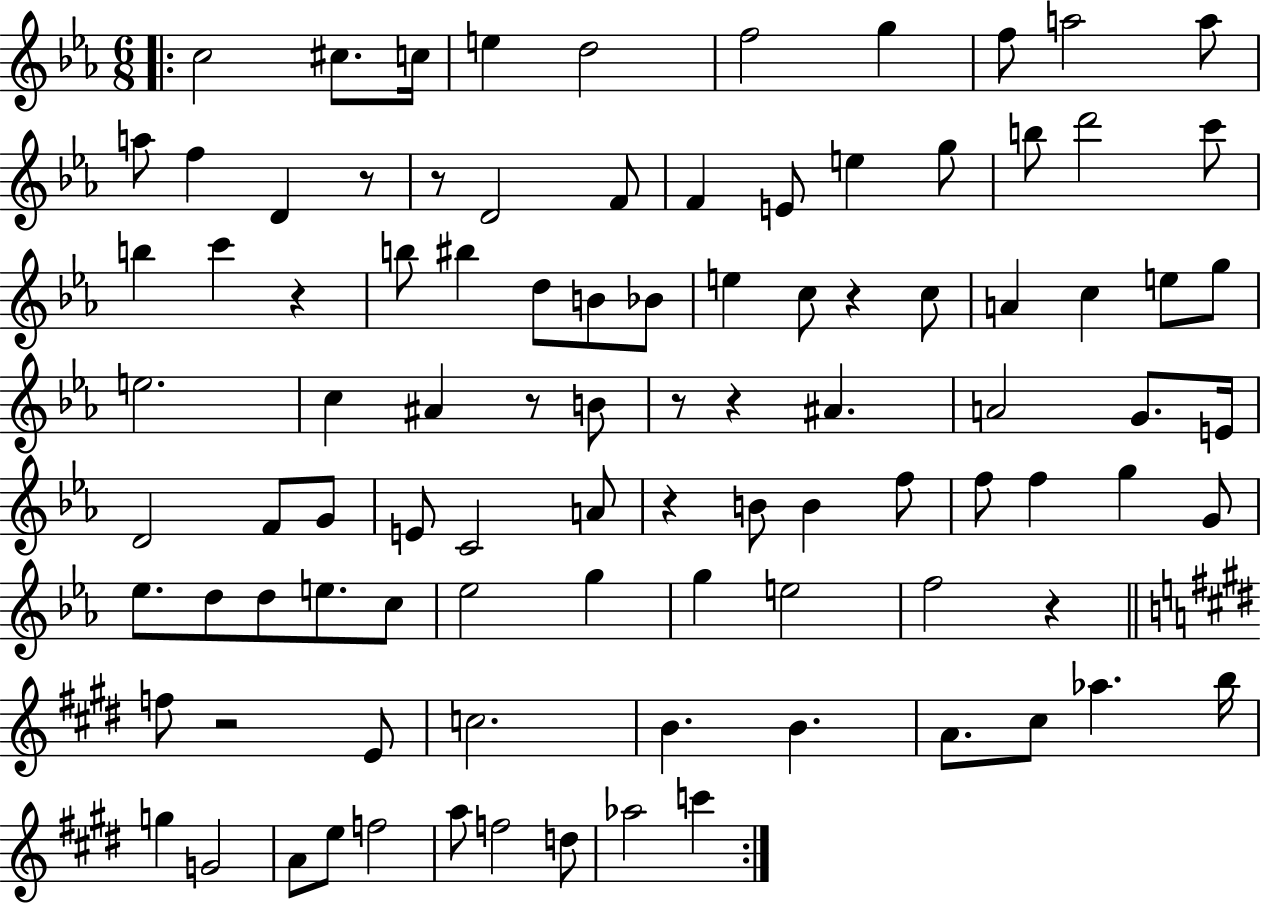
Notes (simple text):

C5/h C#5/e. C5/s E5/q D5/h F5/h G5/q F5/e A5/h A5/e A5/e F5/q D4/q R/e R/e D4/h F4/e F4/q E4/e E5/q G5/e B5/e D6/h C6/e B5/q C6/q R/q B5/e B#5/q D5/e B4/e Bb4/e E5/q C5/e R/q C5/e A4/q C5/q E5/e G5/e E5/h. C5/q A#4/q R/e B4/e R/e R/q A#4/q. A4/h G4/e. E4/s D4/h F4/e G4/e E4/e C4/h A4/e R/q B4/e B4/q F5/e F5/e F5/q G5/q G4/e Eb5/e. D5/e D5/e E5/e. C5/e Eb5/h G5/q G5/q E5/h F5/h R/q F5/e R/h E4/e C5/h. B4/q. B4/q. A4/e. C#5/e Ab5/q. B5/s G5/q G4/h A4/e E5/e F5/h A5/e F5/h D5/e Ab5/h C6/q